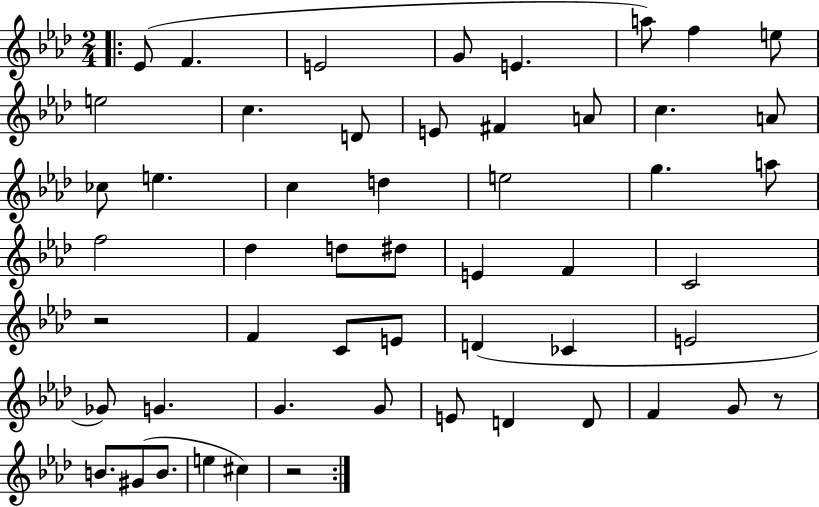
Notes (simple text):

Eb4/e F4/q. E4/h G4/e E4/q. A5/e F5/q E5/e E5/h C5/q. D4/e E4/e F#4/q A4/e C5/q. A4/e Cb5/e E5/q. C5/q D5/q E5/h G5/q. A5/e F5/h Db5/q D5/e D#5/e E4/q F4/q C4/h R/h F4/q C4/e E4/e D4/q Cb4/q E4/h Gb4/e G4/q. G4/q. G4/e E4/e D4/q D4/e F4/q G4/e R/e B4/e. G#4/e B4/e. E5/q C#5/q R/h